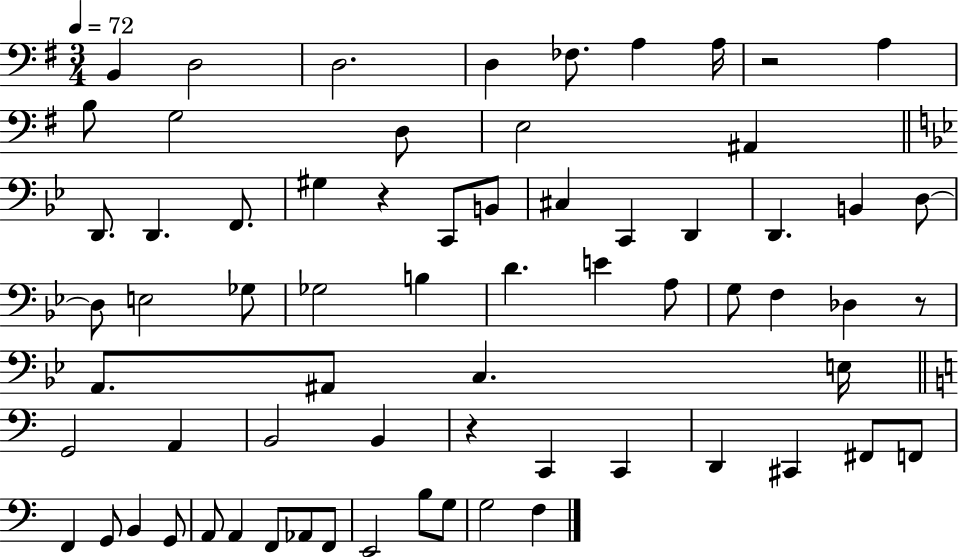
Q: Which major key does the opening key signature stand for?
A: G major